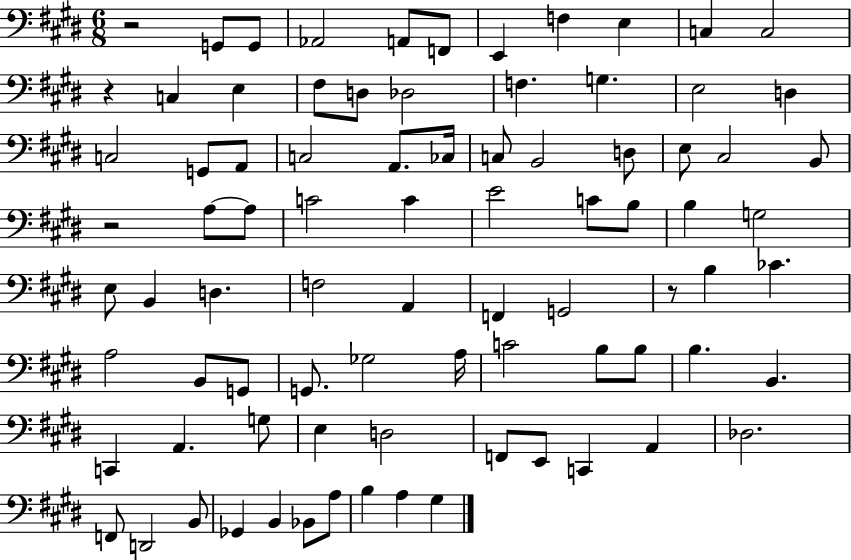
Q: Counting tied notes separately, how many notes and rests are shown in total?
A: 84